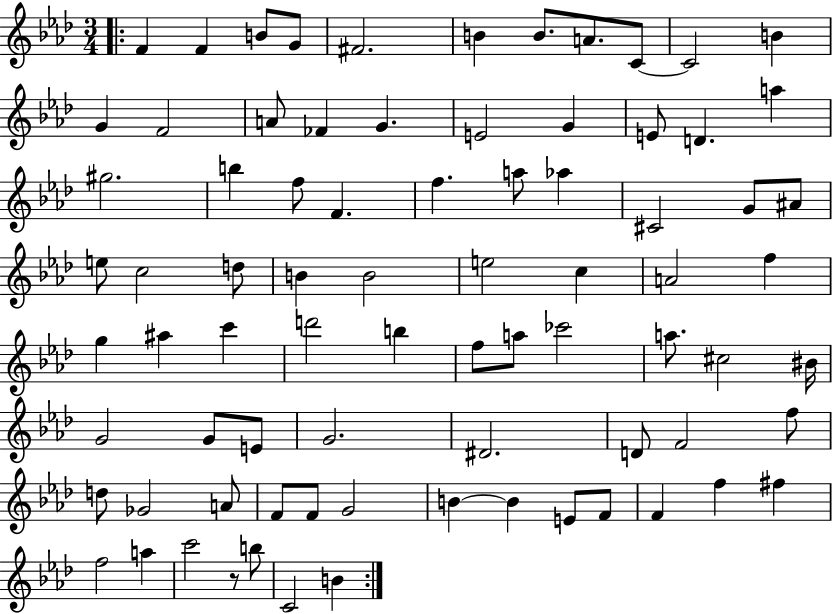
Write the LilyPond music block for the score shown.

{
  \clef treble
  \numericTimeSignature
  \time 3/4
  \key aes \major
  \repeat volta 2 { \bar ".|:" f'4 f'4 b'8 g'8 | fis'2. | b'4 b'8. a'8. c'8~ | c'2 b'4 | \break g'4 f'2 | a'8 fes'4 g'4. | e'2 g'4 | e'8 d'4. a''4 | \break gis''2. | b''4 f''8 f'4. | f''4. a''8 aes''4 | cis'2 g'8 ais'8 | \break e''8 c''2 d''8 | b'4 b'2 | e''2 c''4 | a'2 f''4 | \break g''4 ais''4 c'''4 | d'''2 b''4 | f''8 a''8 ces'''2 | a''8. cis''2 bis'16 | \break g'2 g'8 e'8 | g'2. | dis'2. | d'8 f'2 f''8 | \break d''8 ges'2 a'8 | f'8 f'8 g'2 | b'4~ b'4 e'8 f'8 | f'4 f''4 fis''4 | \break f''2 a''4 | c'''2 r8 b''8 | c'2 b'4 | }
}